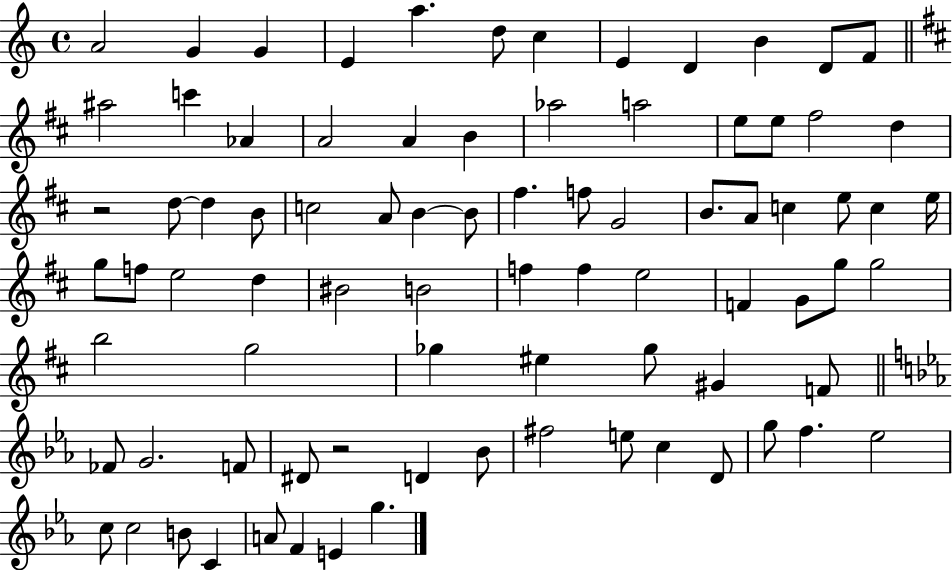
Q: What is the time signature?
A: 4/4